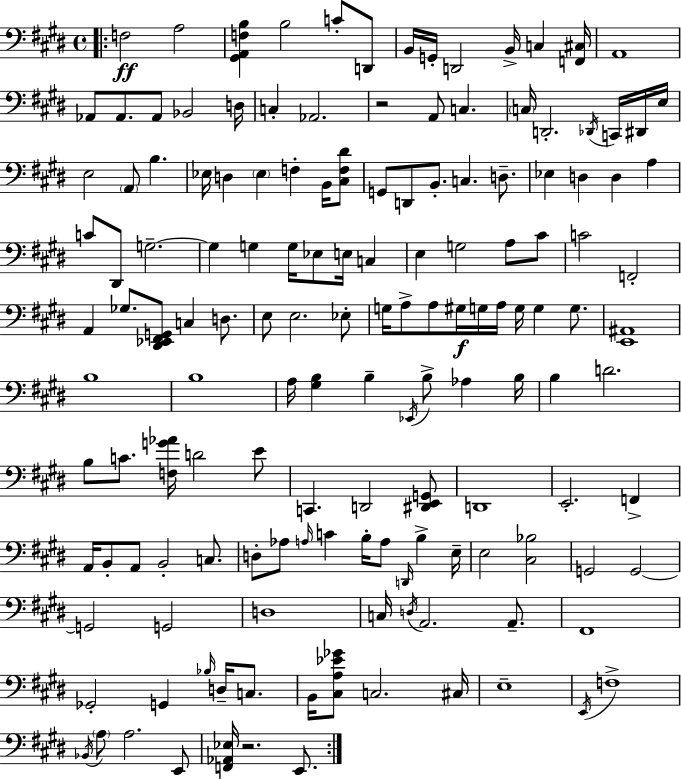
F3/h A3/h [G#2,A2,F3,B3]/q B3/h C4/e D2/e B2/s G2/s D2/h B2/s C3/q [F2,C#3]/s A2/w Ab2/e Ab2/e. Ab2/e Bb2/h D3/s C3/q Ab2/h. R/h A2/e C3/q. C3/s D2/h. {Db2/s} C2/s D#2/s E3/s E3/h A2/e B3/q. Eb3/s D3/q Eb3/q F3/q B2/s [C#3,F3,D#4]/e G2/e D2/e B2/e. C3/q. D3/e. Eb3/q D3/q D3/q A3/q C4/e D#2/e G3/h. G3/q G3/q G3/s Eb3/e E3/s C3/q E3/q G3/h A3/e C#4/e C4/h F2/h A2/q Gb3/e. [D#2,Eb2,F#2,G2]/e C3/q D3/e. E3/e E3/h. Eb3/e G3/s A3/e A3/e G#3/s G3/s A3/s G3/s G3/q G3/e. [E2,A#2]/w B3/w B3/w A3/s [G#3,B3]/q B3/q {Eb2/s} B3/e Ab3/q B3/s B3/q D4/h. B3/e C4/e. [F3,G4,Ab4]/s D4/h E4/e C2/q. D2/h [D#2,E2,G2]/e D2/w E2/h. F2/q A2/s B2/e A2/e B2/h C3/e. D3/e Ab3/e {A3/s} C4/q B3/s A3/e {D2/s} B3/q E3/s E3/h [C#3,Bb3]/h G2/h G2/h G2/h G2/h D3/w C3/s {D3/s} A2/h. A2/e. F#2/w Gb2/h G2/q {Bb3/s} D3/s C3/e. B2/s [C#3,A3,Eb4,Gb4]/e C3/h. C#3/s E3/w {E2/s} F3/w {Bb2/s} A3/e A3/h. E2/e [F2,Ab2,Eb3]/s R/h. E2/e.